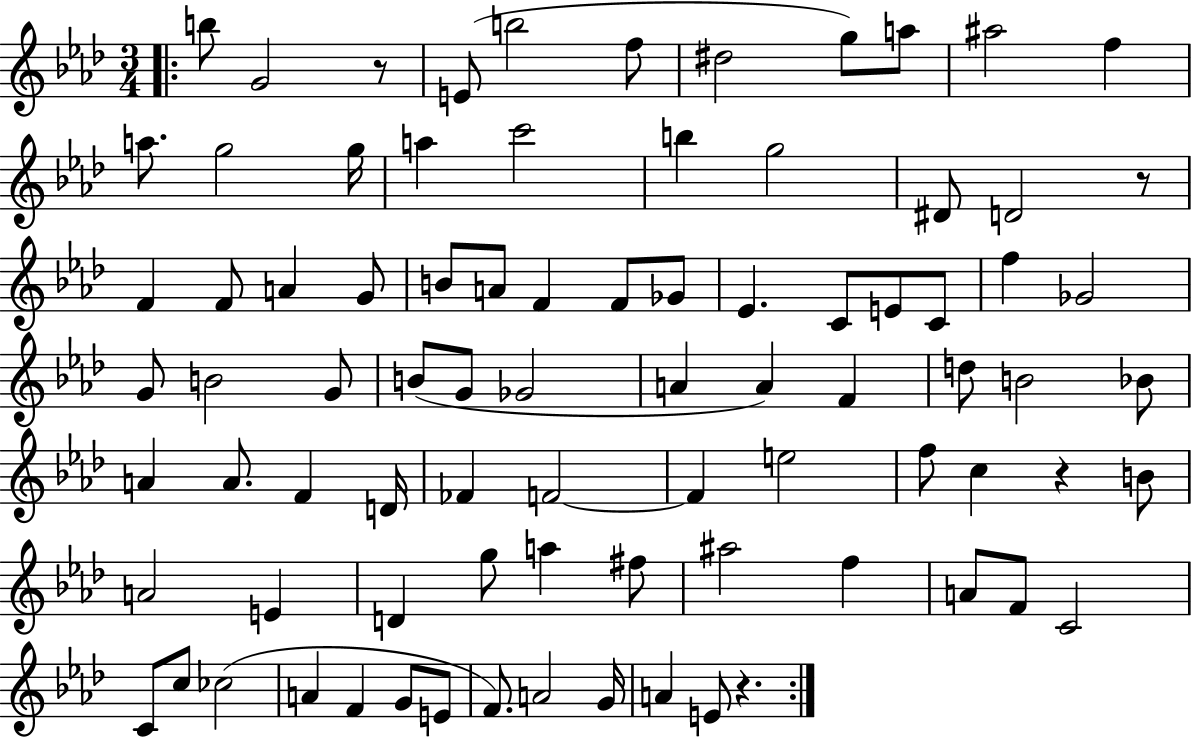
X:1
T:
M:3/4
L:1/8
K:Ab
|: =b G4 z | (=E =b4 f | ^d4 g) =a | ^a4 f2 |
=a3/2 g4 g/2 | =a2 c'4 | =b2 g4 | ^D =D4 z |
F2 F =A2 G | =B =A F2 F _G | E3 C =E C | f2 _G4 |
G =B4 G | (=B G _G4 | =A2 =A2) F2 | =d =B4 _B |
=A2 =A3/2 F2 =D/2 | _F2 =F4- | F2 =e4 | f c2 z2 =B |
=A4 =E2 | =D2 g =a2 ^f | ^a4 f2 | =A F C4 |
C c (_c4 | =A2 F2 G =E | F3/2) =A4 G/2 | =A2 =E z3 :|